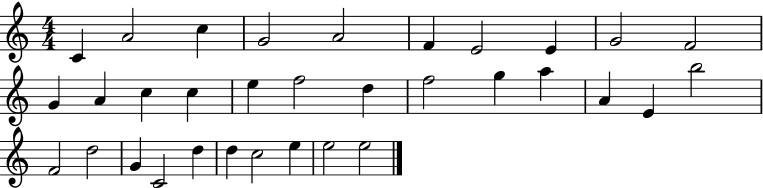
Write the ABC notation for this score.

X:1
T:
M:4/4
L:1/8
K:C
C2 A4 c2 | G4 A4 | F2 E4 E2 | G4 F4 |
G2 A2 c2 c2 | e2 f4 d2 | f4 g2 a2 | A2 E2 b4 |
F4 d4 | G2 C4 d2 | d2 c4 e2 | e4 e4 |]